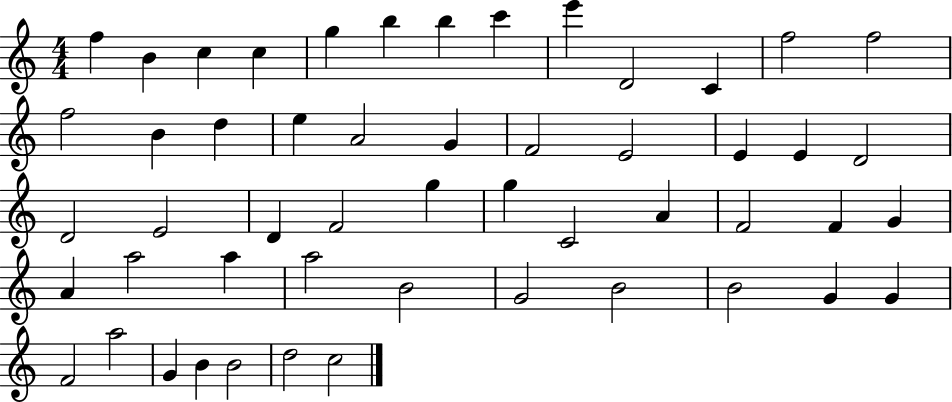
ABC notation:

X:1
T:
M:4/4
L:1/8
K:C
f2 B2 c2 c2 | g2 b2 b2 c'2 | e'2 D4 C2 | f4 f4 |
f4 B2 d2 | e2 A4 G2 | F4 E4 | E2 E2 D4 |
D4 E4 | D2 F4 g2 | g2 C4 A2 | F4 F2 G2 |
A2 a4 a2 | a4 B4 | G4 B4 | B4 G2 G2 |
F4 a4 | G2 B2 B4 | d4 c4 |]